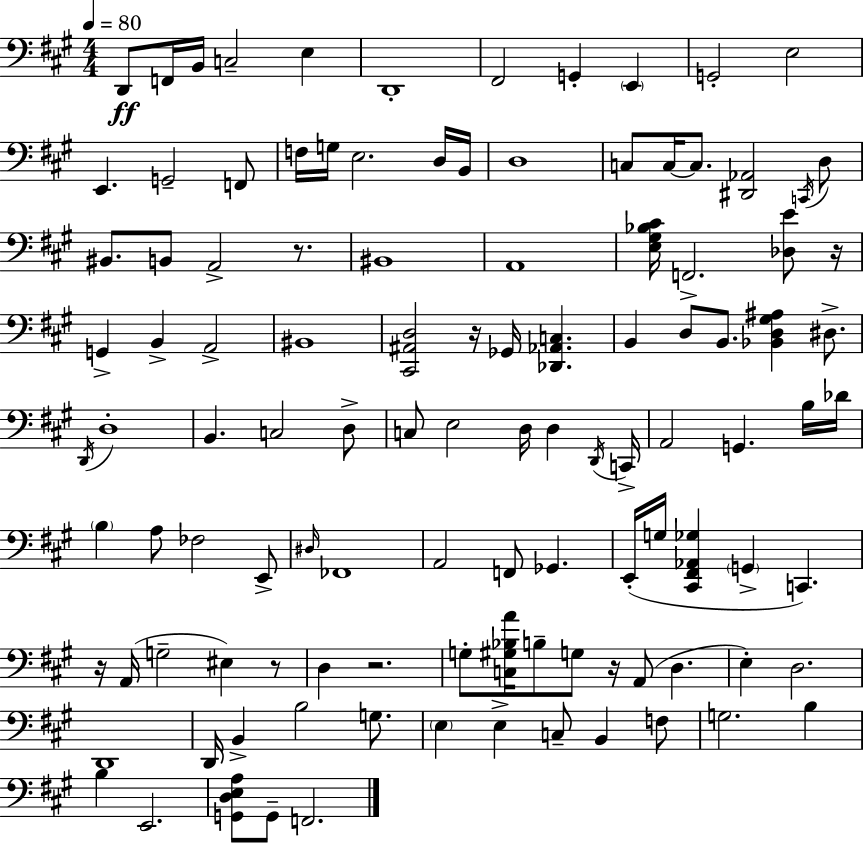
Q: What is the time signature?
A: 4/4